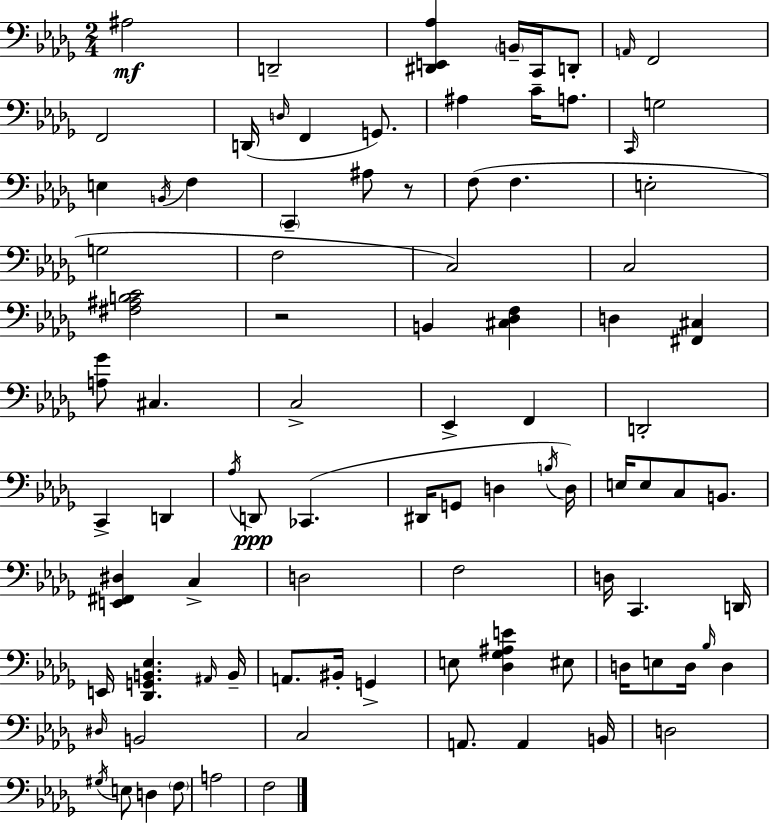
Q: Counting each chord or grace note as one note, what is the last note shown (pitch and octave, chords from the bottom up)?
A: F3